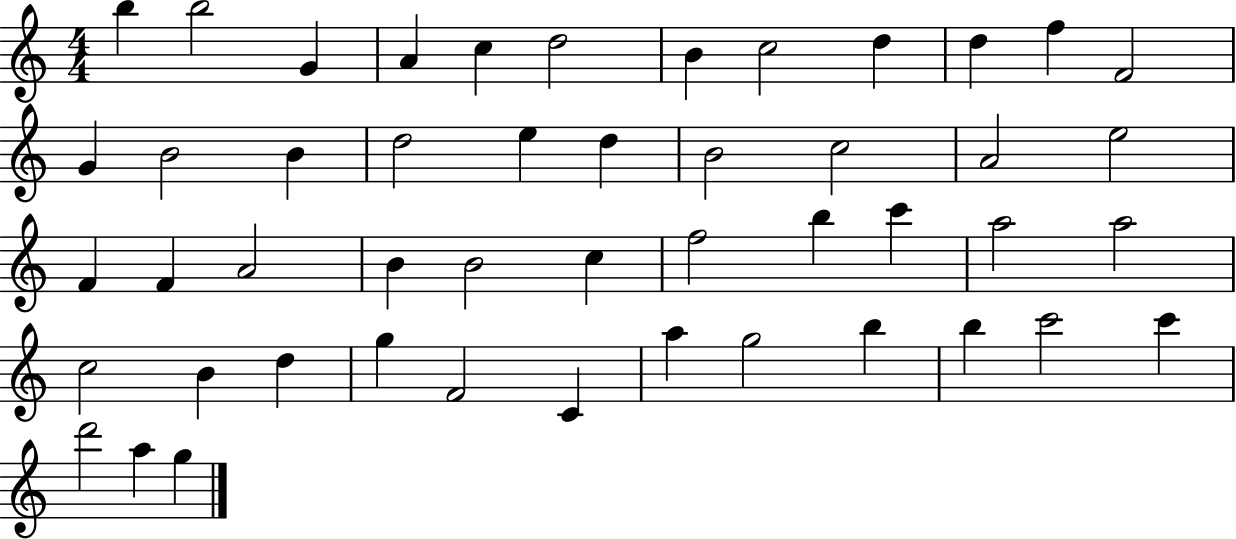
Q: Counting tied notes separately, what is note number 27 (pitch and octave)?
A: B4